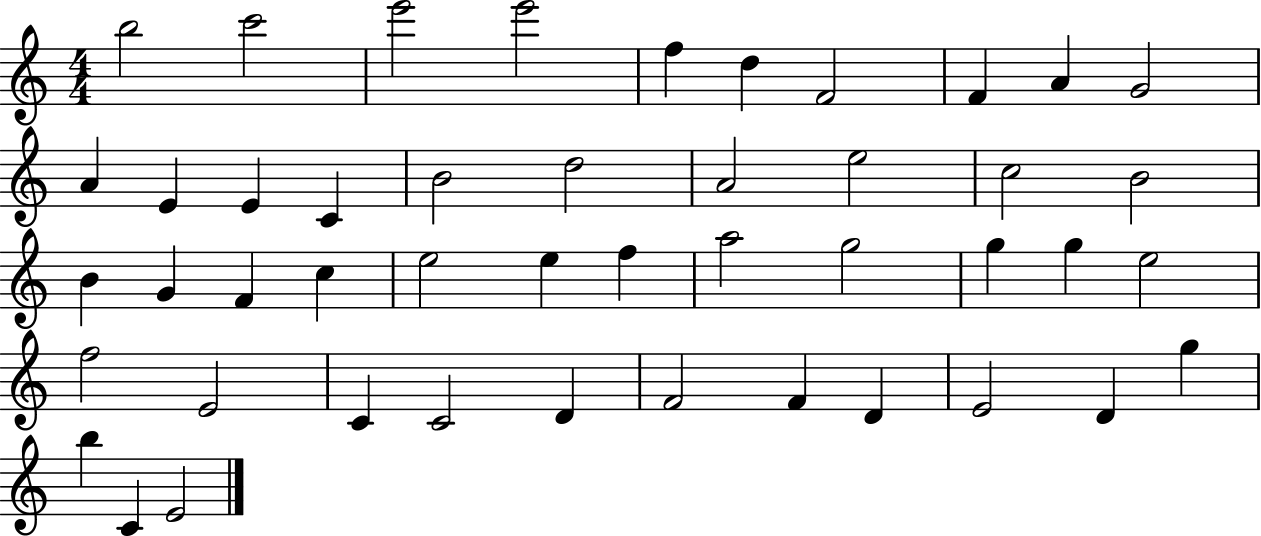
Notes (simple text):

B5/h C6/h E6/h E6/h F5/q D5/q F4/h F4/q A4/q G4/h A4/q E4/q E4/q C4/q B4/h D5/h A4/h E5/h C5/h B4/h B4/q G4/q F4/q C5/q E5/h E5/q F5/q A5/h G5/h G5/q G5/q E5/h F5/h E4/h C4/q C4/h D4/q F4/h F4/q D4/q E4/h D4/q G5/q B5/q C4/q E4/h